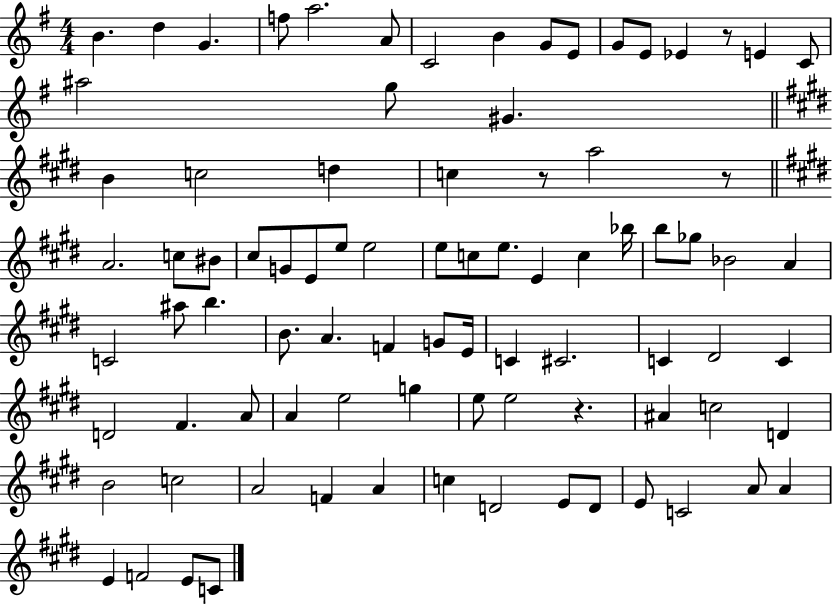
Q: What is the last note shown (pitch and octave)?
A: C4